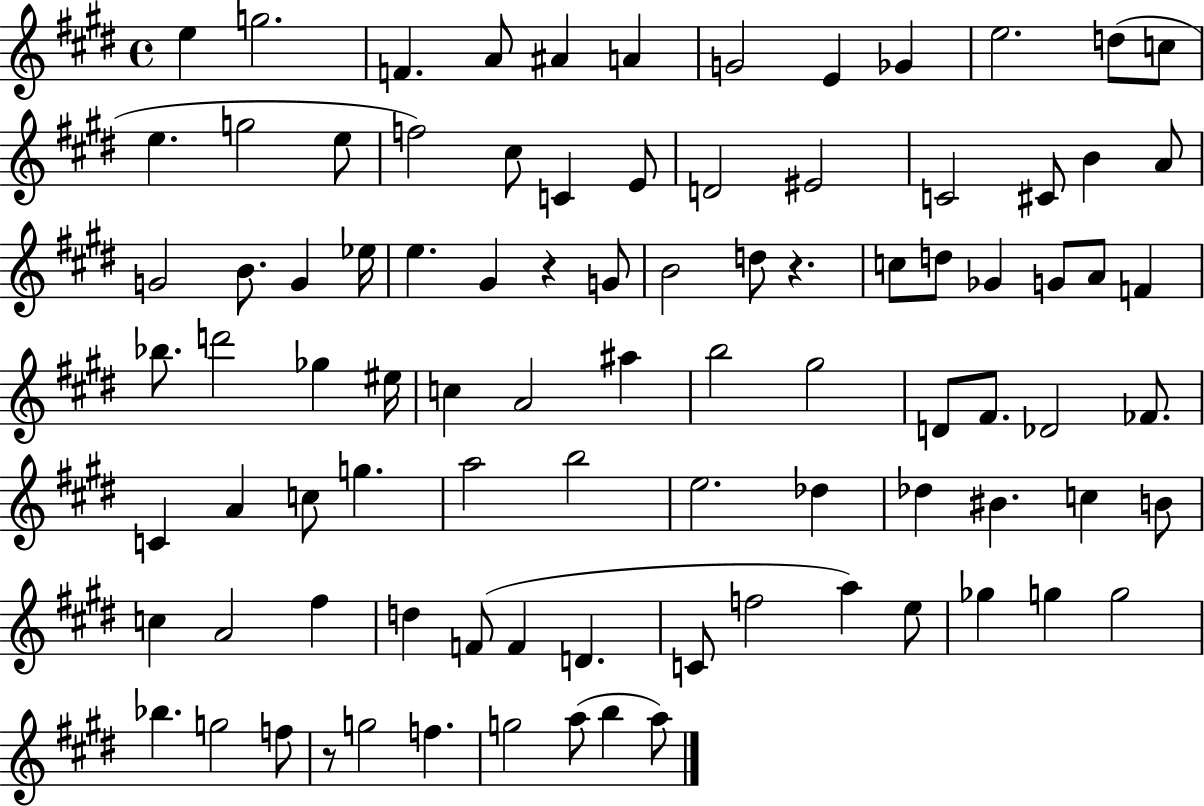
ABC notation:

X:1
T:
M:C
L:1/8
K:E
e2 =g6 | =F3 A ^A2 =A2 | =G4 E2 _G2 | e6 (=d =c |
e3 =g4 e | =f4) c =C2 E | =D4 ^E4 | =C4 ^C B2 A |
=G4 B3/2 =G2 _e/2 | e3 G2 z2 =G | B4 =d z3 | =c =d _G2 =G A =F2 |
_b3/2 =d'4 _g2 ^e/2 | =c2 A4 ^a2 | b4 g4 | =D F3/2 _D4 _F3/2 |
=C2 A2 =c =g3 | a4 b4 | e6 _d2 | _d2 ^B3 =c2 =B |
=c2 A4 f2 | =d2 (=F =F2 =D3 | =C =f4 a2) e | _g2 =g2 =g4 |
_b3 =g4 =f | z =g4 =f3 | =g4 (a b2 a) |]